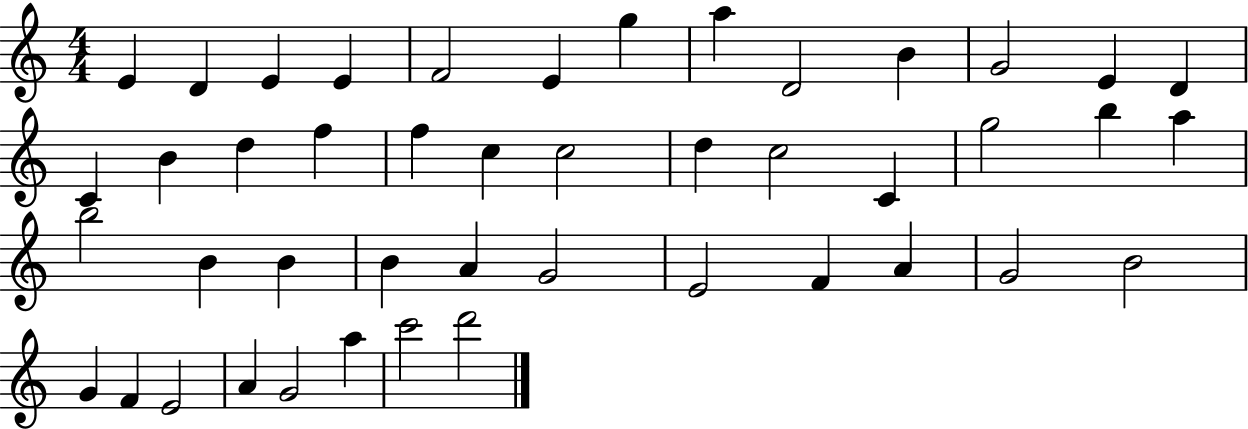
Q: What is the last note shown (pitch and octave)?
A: D6